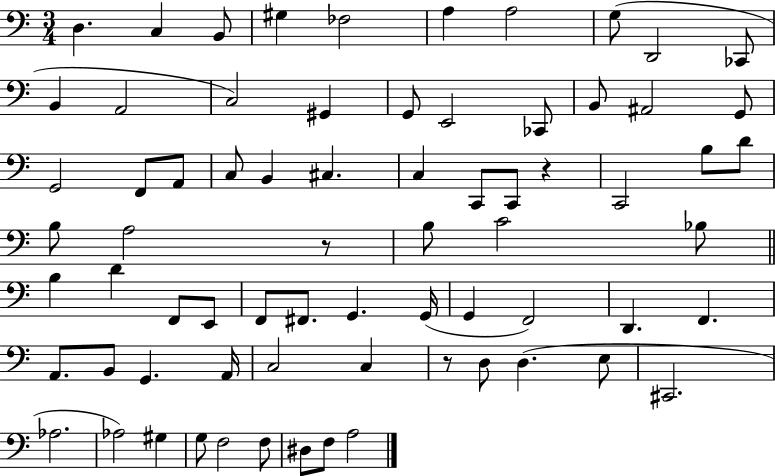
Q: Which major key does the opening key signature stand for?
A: C major